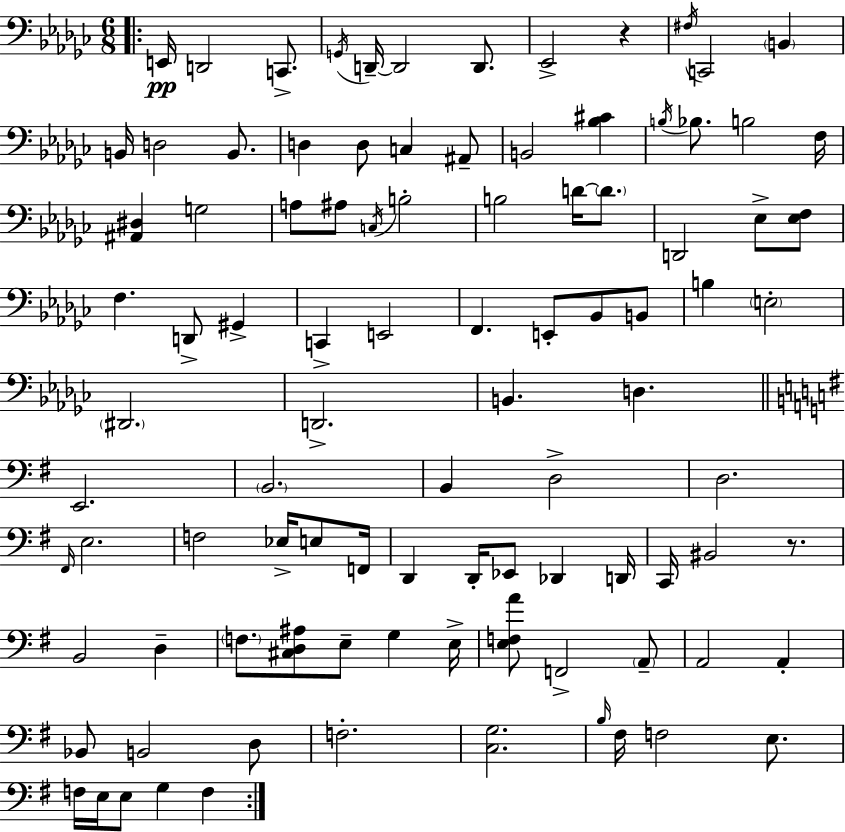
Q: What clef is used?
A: bass